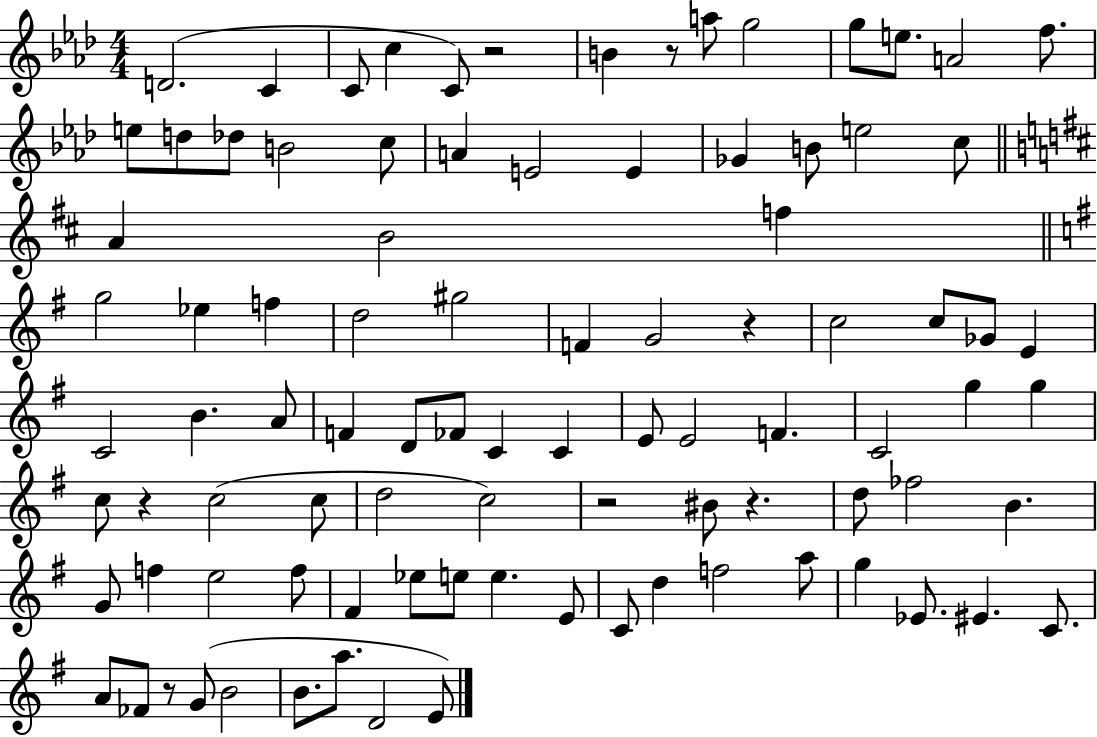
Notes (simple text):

D4/h. C4/q C4/e C5/q C4/e R/h B4/q R/e A5/e G5/h G5/e E5/e. A4/h F5/e. E5/e D5/e Db5/e B4/h C5/e A4/q E4/h E4/q Gb4/q B4/e E5/h C5/e A4/q B4/h F5/q G5/h Eb5/q F5/q D5/h G#5/h F4/q G4/h R/q C5/h C5/e Gb4/e E4/q C4/h B4/q. A4/e F4/q D4/e Fb4/e C4/q C4/q E4/e E4/h F4/q. C4/h G5/q G5/q C5/e R/q C5/h C5/e D5/h C5/h R/h B#4/e R/q. D5/e Fb5/h B4/q. G4/e F5/q E5/h F5/e F#4/q Eb5/e E5/e E5/q. E4/e C4/e D5/q F5/h A5/e G5/q Eb4/e. E#4/q. C4/e. A4/e Fb4/e R/e G4/e B4/h B4/e. A5/e. D4/h E4/e